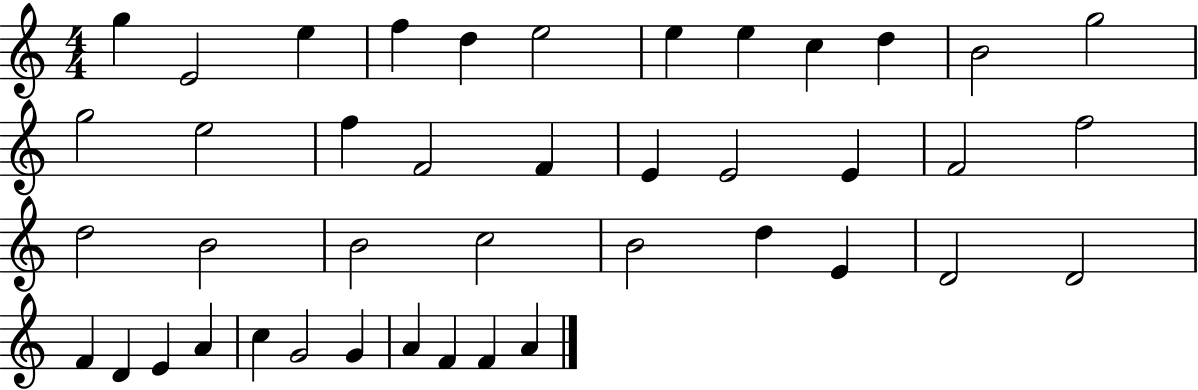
{
  \clef treble
  \numericTimeSignature
  \time 4/4
  \key c \major
  g''4 e'2 e''4 | f''4 d''4 e''2 | e''4 e''4 c''4 d''4 | b'2 g''2 | \break g''2 e''2 | f''4 f'2 f'4 | e'4 e'2 e'4 | f'2 f''2 | \break d''2 b'2 | b'2 c''2 | b'2 d''4 e'4 | d'2 d'2 | \break f'4 d'4 e'4 a'4 | c''4 g'2 g'4 | a'4 f'4 f'4 a'4 | \bar "|."
}